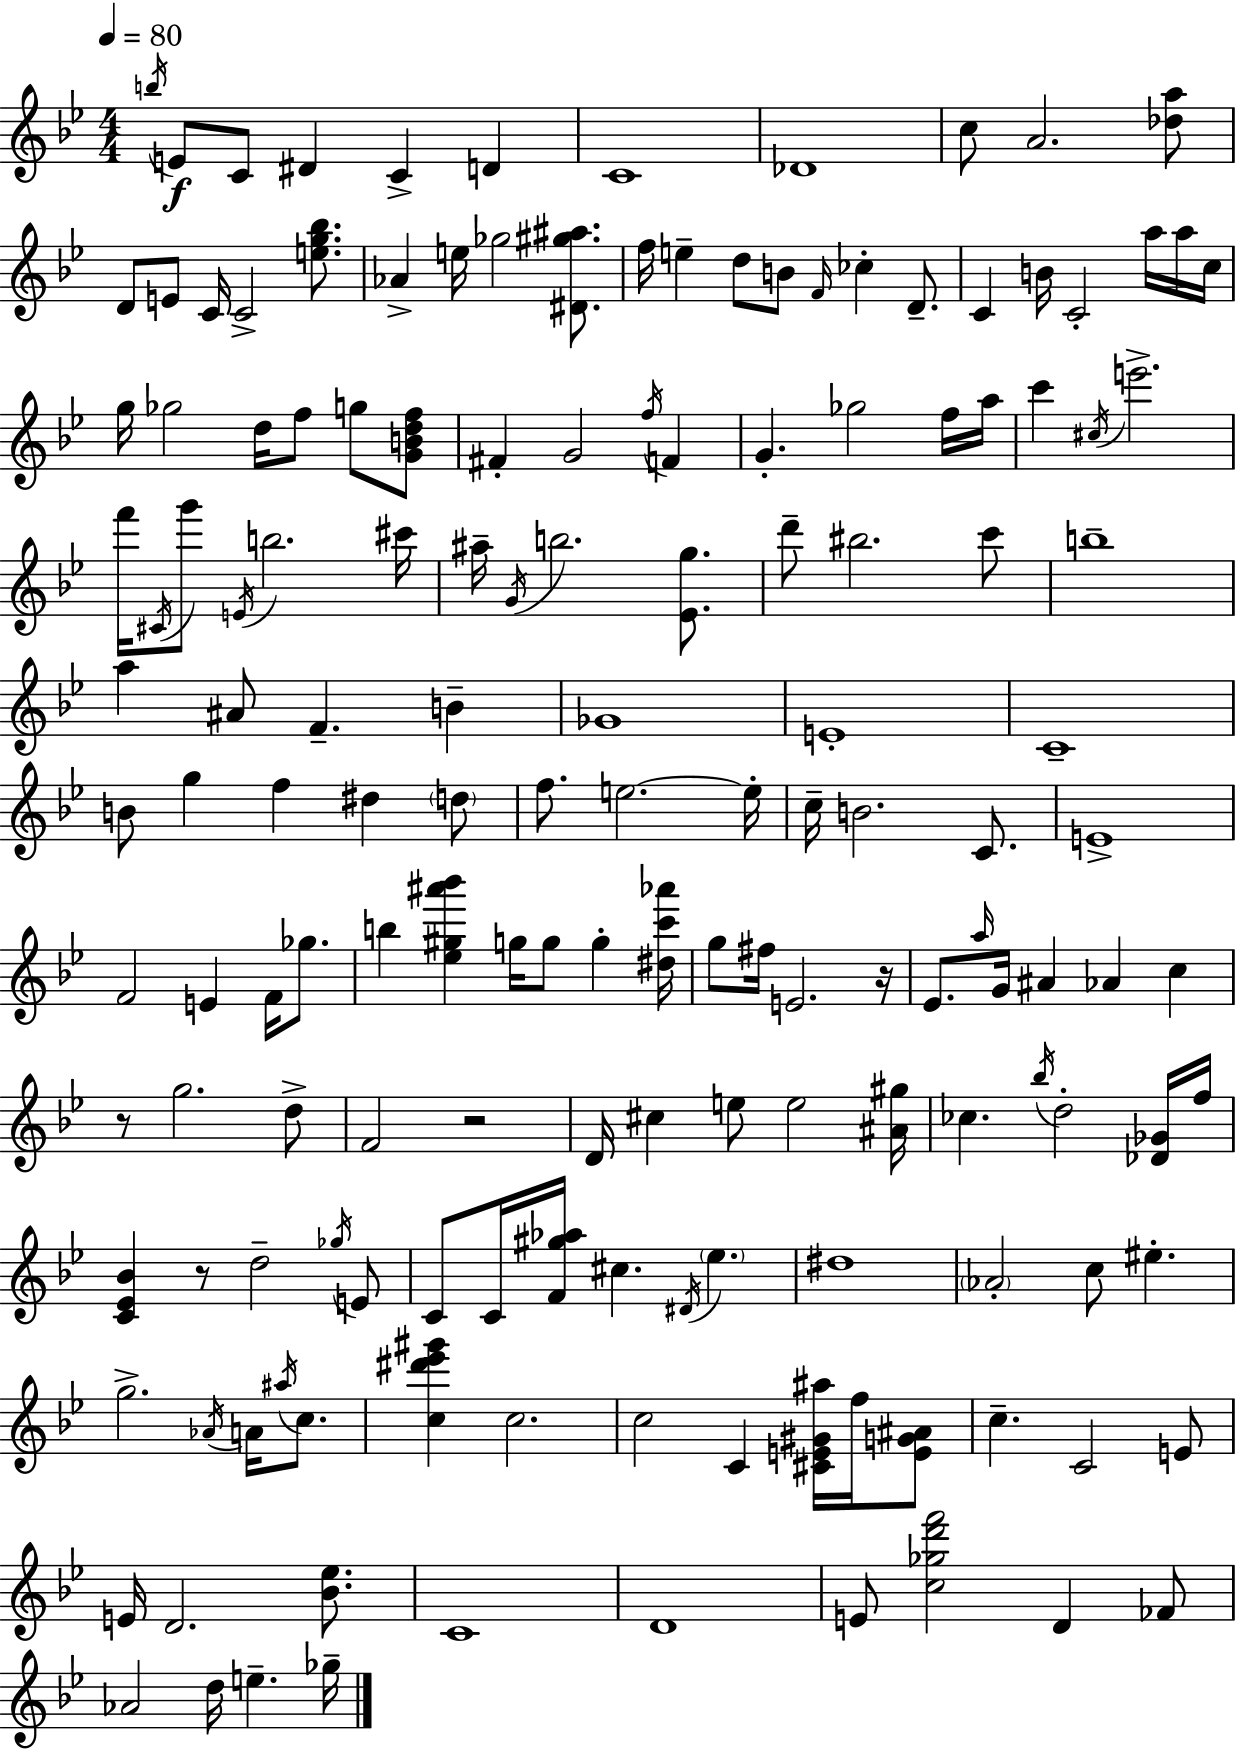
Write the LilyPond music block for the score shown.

{
  \clef treble
  \numericTimeSignature
  \time 4/4
  \key bes \major
  \tempo 4 = 80
  \acciaccatura { b''16 }\f e'8 c'8 dis'4 c'4-> d'4 | c'1 | des'1 | c''8 a'2. <des'' a''>8 | \break d'8 e'8 c'16 c'2-> <e'' g'' bes''>8. | aes'4-> e''16 ges''2 <dis' gis'' ais''>8. | f''16 e''4-- d''8 b'8 \grace { f'16 } ces''4-. d'8.-- | c'4 b'16 c'2-. a''16 a''16 c''16 | \break g''16 ges''2 d''16 f''8 g''8 <g' b' d'' f''>8 | fis'4-. g'2 \acciaccatura { f''16 } f'4 | g'4.-. ges''2 f''16 a''16 | c'''4 \acciaccatura { cis''16 } e'''2.-> | \break f'''16 \acciaccatura { cis'16 } g'''8 \acciaccatura { e'16 } b''2. cis'''16 | ais''16-- \acciaccatura { g'16 } b''2. <ees' g''>8. | d'''8-- bis''2. c'''8 | b''1-- | \break a''4 ais'8 f'4.-- b'4-- | ges'1 | e'1-. | c'1-- | \break b'8 g''4 f''4 dis''4 \parenthesize d''8 | f''8. e''2.~ e''16-. | c''16-- b'2. c'8. | e'1-> | \break f'2 e'4 f'16 ges''8. | b''4 <ees'' gis'' ais''' bes'''>4 g''16 g''8 g''4-. <dis'' c''' aes'''>16 | g''8 fis''16 e'2. r16 | ees'8. \grace { a''16 } g'16 ais'4 aes'4 c''4 | \break r8 g''2. d''8-> | f'2 r2 | d'16 cis''4 e''8 e''2 <ais' gis''>16 | ces''4. \acciaccatura { bes''16 } d''2-. <des' ges'>16 f''16 | \break <c' ees' bes'>4 r8 d''2-- \acciaccatura { ges''16 } e'8 | c'8 c'16 <f' gis'' aes''>16 cis''4. \acciaccatura { dis'16 } \parenthesize ees''4. | dis''1 | \parenthesize aes'2-. c''8 eis''4.-. | \break g''2.-> \acciaccatura { aes'16 } a'16 \acciaccatura { ais''16 } c''8. | <c'' dis''' ees''' gis'''>4 c''2. | c''2 c'4 <cis' e' gis' ais''>16 f''16 <e' g' ais'>8 | c''4.-- c'2 e'8 | \break e'16 d'2. <bes' ees''>8. | c'1 | d'1 | e'8 <c'' ges'' d''' f'''>2 d'4 fes'8 | \break aes'2 d''16 e''4.-- ges''16-- | \bar "|."
}